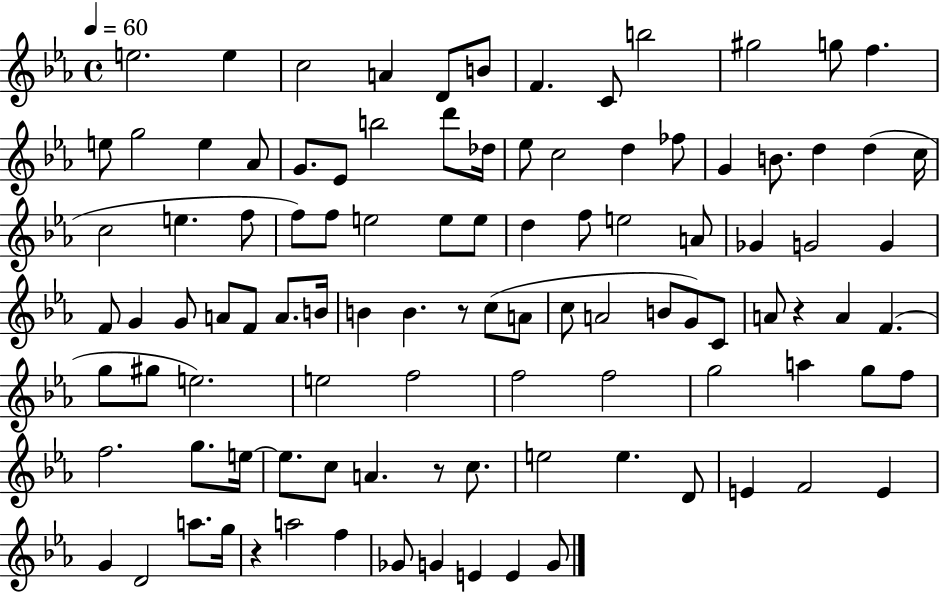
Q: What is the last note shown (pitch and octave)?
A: G4